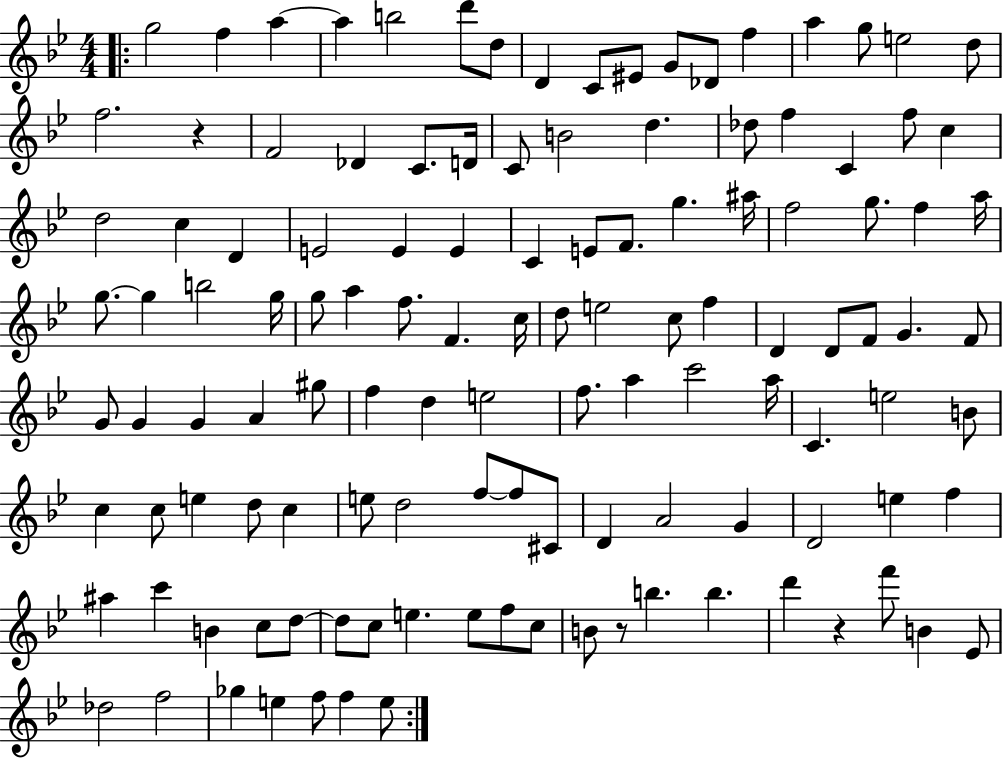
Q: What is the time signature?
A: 4/4